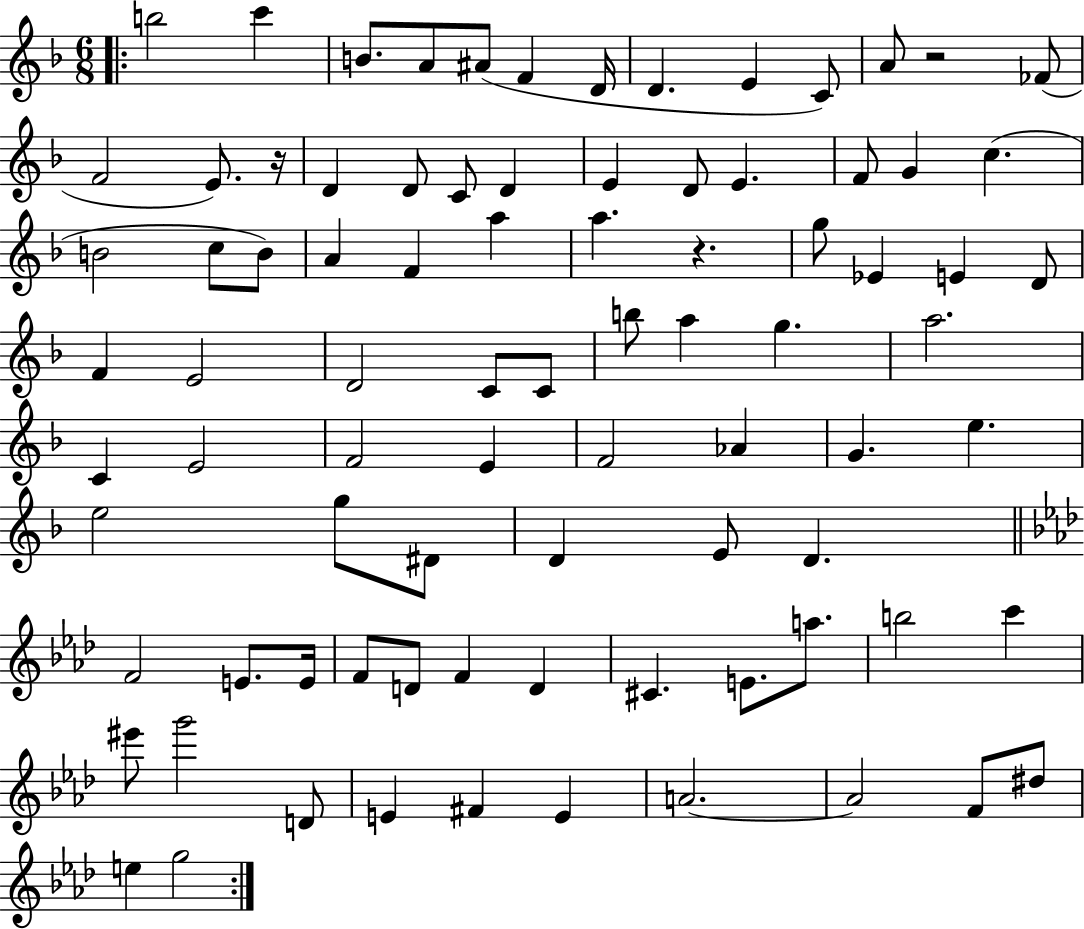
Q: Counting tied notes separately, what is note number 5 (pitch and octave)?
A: A#4